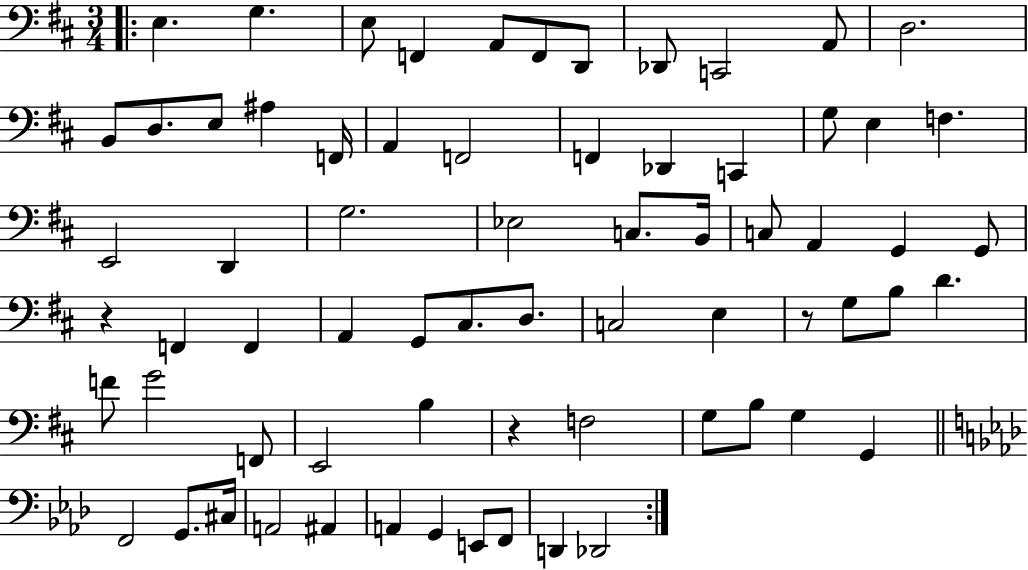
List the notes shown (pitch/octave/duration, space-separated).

E3/q. G3/q. E3/e F2/q A2/e F2/e D2/e Db2/e C2/h A2/e D3/h. B2/e D3/e. E3/e A#3/q F2/s A2/q F2/h F2/q Db2/q C2/q G3/e E3/q F3/q. E2/h D2/q G3/h. Eb3/h C3/e. B2/s C3/e A2/q G2/q G2/e R/q F2/q F2/q A2/q G2/e C#3/e. D3/e. C3/h E3/q R/e G3/e B3/e D4/q. F4/e G4/h F2/e E2/h B3/q R/q F3/h G3/e B3/e G3/q G2/q F2/h G2/e. C#3/s A2/h A#2/q A2/q G2/q E2/e F2/e D2/q Db2/h